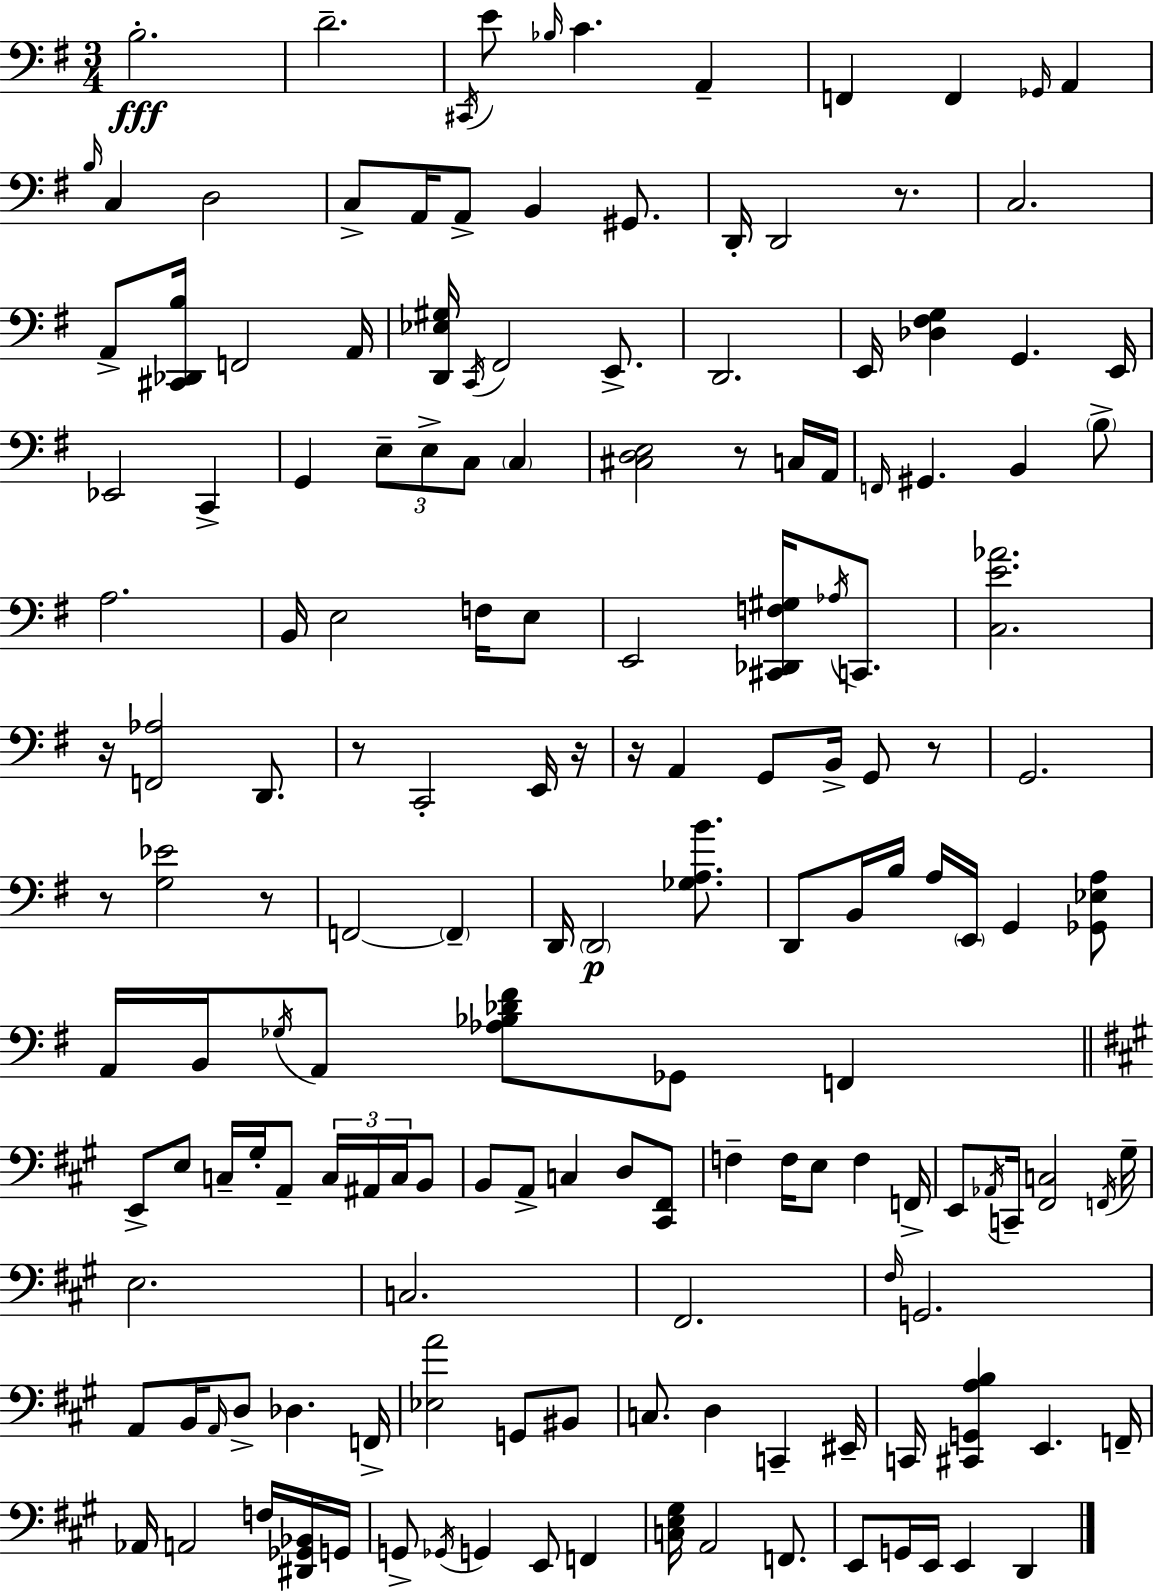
{
  \clef bass
  \numericTimeSignature
  \time 3/4
  \key e \minor
  b2.-.\fff | d'2.-- | \acciaccatura { cis,16 } e'8 \grace { bes16 } c'4. a,4-- | f,4 f,4 \grace { ges,16 } a,4 | \break \grace { b16 } c4 d2 | c8-> a,16 a,8-> b,4 gis,8. | d,16-. d,2 r8. | c2. | \break a,8-> <cis, des, b>16 f,2 a,16 | <d, ees gis>16 \acciaccatura { c,16 } fis,2 e,8.-> | d,2. | e,16 <des fis g>4 g,4. e,16 | \break ees,2 c,4-> | g,4 \tuplet 3/2 { e8-- e8-> c8 } \parenthesize c4 | <cis d e>2 r8 c16 a,16 | \grace { f,16 } gis,4. b,4 \parenthesize b8-> | \break a2. | b,16 e2 f16 e8 | e,2 <cis, des, f gis>16 \acciaccatura { aes16 } c,8. | <c e' aes'>2. | \break r16 <f, aes>2 d,8. | r8 c,2-. e,16 r16 | r16 a,4 g,8 b,16-> g,8 r8 | g,2. | \break r8 <g ees'>2 r8 | f,2~ \parenthesize f,4-- | d,16 \parenthesize d,2\p <ges a b'>8. | d,8 b,16 b16 a16 \parenthesize e,16 g,4 <ges, ees a>8 | \break a,16 b,16 \acciaccatura { ges16 } a,8 <aes bes des' fis'>8 ges,8 f,4 | \bar "||" \break \key a \major e,8-> e8 c16-- gis16-. a,8-- \tuplet 3/2 { c16 ais,16 c16 } b,8 | b,8 a,8-> c4 d8 <cis, fis,>8 | f4-- f16 e8 f4 f,16-> | e,8 \acciaccatura { aes,16 } c,16-- <fis, c>2 \acciaccatura { f,16 } gis16-- | \break e2. | c2. | fis,2. | \grace { fis16 } g,2. | \break a,8 b,16 \grace { a,16 } d8-> des4. f,16-> | <ees a'>2 g,8 bis,8 | c8. d4 c,4-- eis,16-- | c,16 <cis, g, a b>4 e,4. f,16-- | \break aes,16 a,2 f16 <dis, ges, bes,>16 g,16 | g,8-> \acciaccatura { ges,16 } g,4 e,8 f,4 | <c e gis>16 a,2 f,8. | e,8 g,16 e,16 e,4 d,4 | \break \bar "|."
}